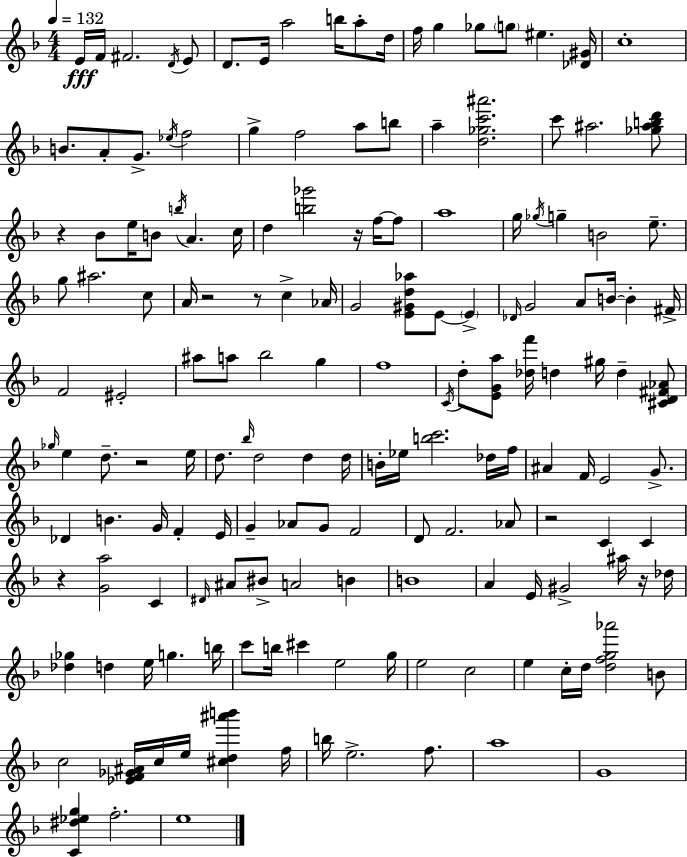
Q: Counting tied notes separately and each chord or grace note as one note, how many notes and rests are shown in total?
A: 163